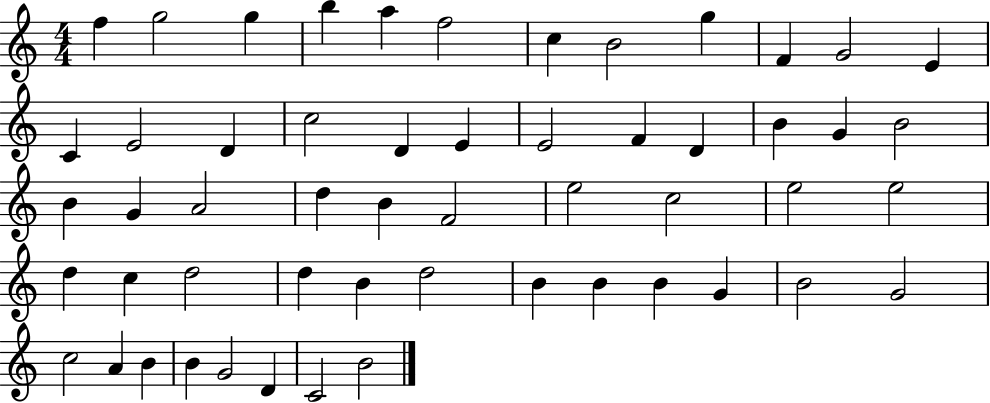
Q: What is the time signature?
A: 4/4